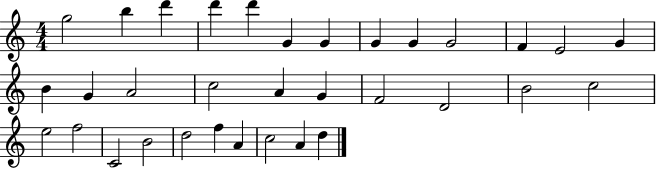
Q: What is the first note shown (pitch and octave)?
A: G5